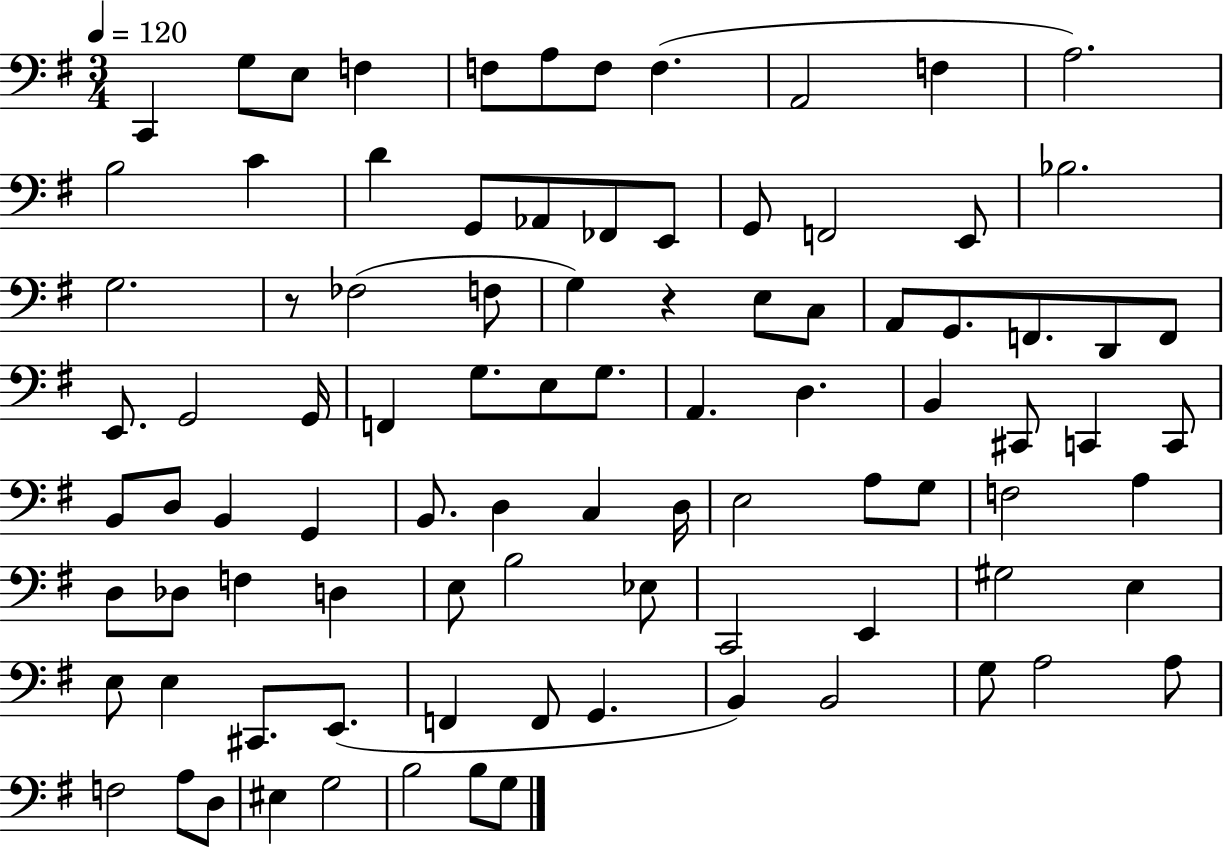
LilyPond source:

{
  \clef bass
  \numericTimeSignature
  \time 3/4
  \key g \major
  \tempo 4 = 120
  c,4 g8 e8 f4 | f8 a8 f8 f4.( | a,2 f4 | a2.) | \break b2 c'4 | d'4 g,8 aes,8 fes,8 e,8 | g,8 f,2 e,8 | bes2. | \break g2. | r8 fes2( f8 | g4) r4 e8 c8 | a,8 g,8. f,8. d,8 f,8 | \break e,8. g,2 g,16 | f,4 g8. e8 g8. | a,4. d4. | b,4 cis,8 c,4 c,8 | \break b,8 d8 b,4 g,4 | b,8. d4 c4 d16 | e2 a8 g8 | f2 a4 | \break d8 des8 f4 d4 | e8 b2 ees8 | c,2 e,4 | gis2 e4 | \break e8 e4 cis,8. e,8.( | f,4 f,8 g,4. | b,4) b,2 | g8 a2 a8 | \break f2 a8 d8 | eis4 g2 | b2 b8 g8 | \bar "|."
}